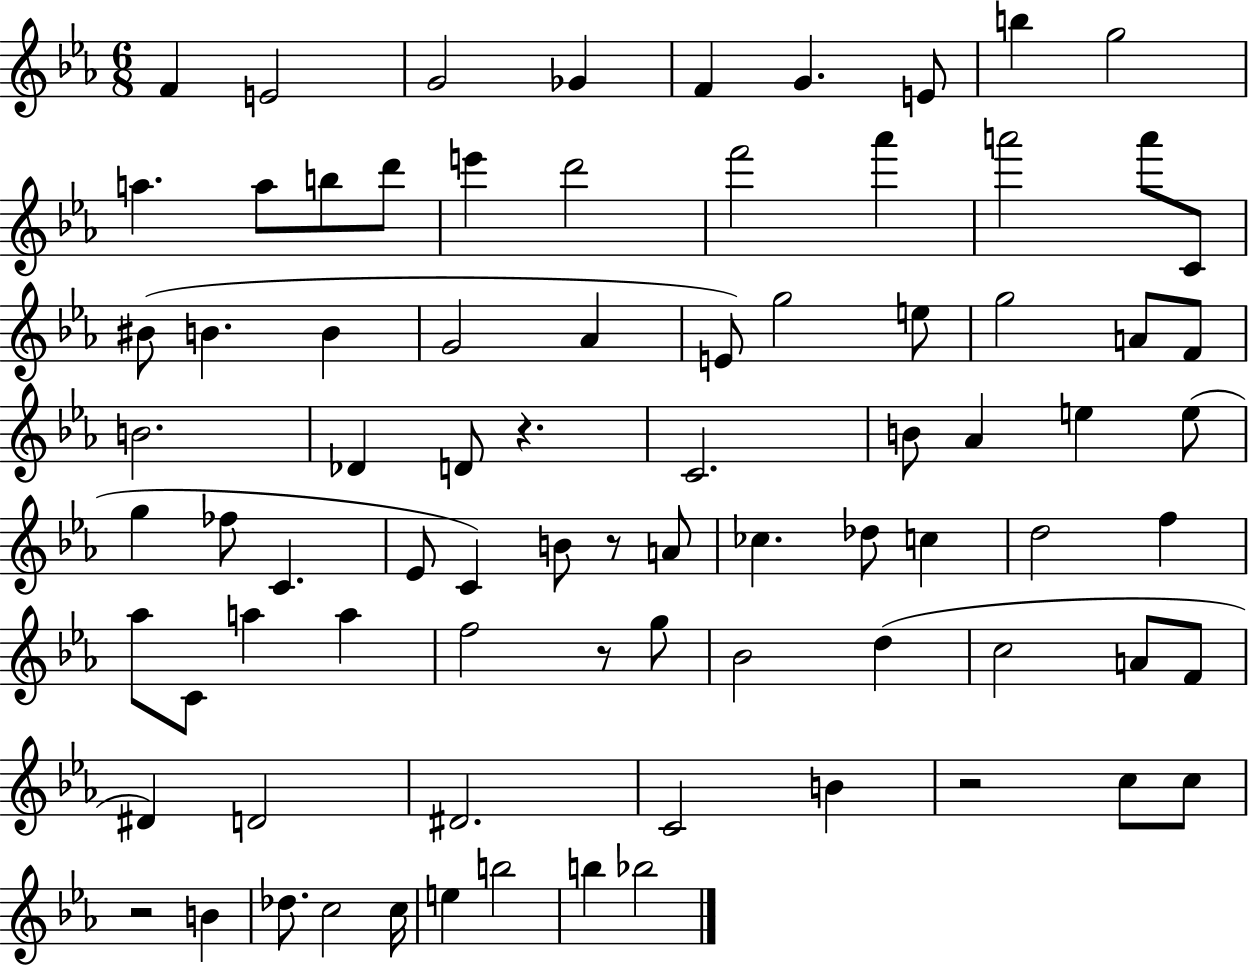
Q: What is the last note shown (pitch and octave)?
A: Bb5